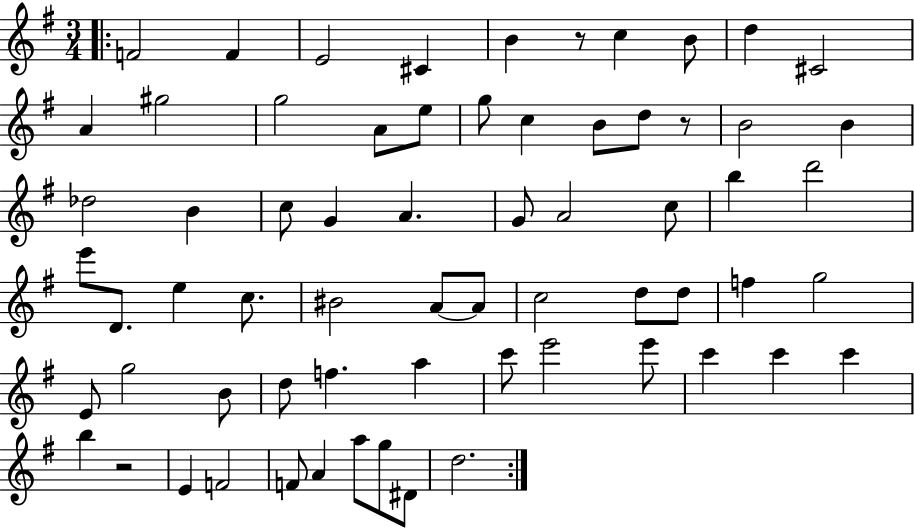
X:1
T:
M:3/4
L:1/8
K:G
|: =F4 =F2 | E4 ^C2 | B2 z c2 B | d2 ^C4 |
A2 ^g4 | g4 A e | g c2 B d z | B4 B2 |
_d4 B2 | c G2 A3 | G A4 c | b2 d'4 |
e' D3/2 e2 c3/2 | ^B4 A- A | c4 d d | =f2 g4 |
E g4 B | d =f3 a2 | c' e'4 e' | c'2 c'2 c'2 |
b2 z4 | E2 =F4 | =F A2 a g ^D | d6 :|